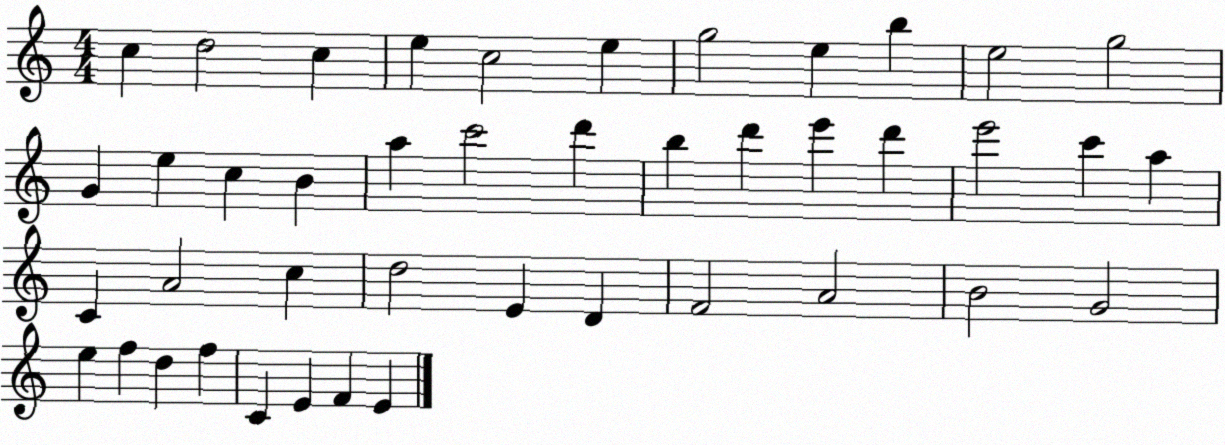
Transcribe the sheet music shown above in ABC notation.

X:1
T:
M:4/4
L:1/8
K:C
c2 d4 c2 | e2 c4 e2 | g4 e2 b2 | e4 g4 |
G2 e2 c2 B2 | a2 c'4 d'2 | b2 d'2 e'2 d'2 | e'4 c'2 a2 |
C2 A4 c2 | d4 E2 D2 | F4 A4 | B4 G4 |
e2 f2 d2 f2 | C2 E2 F2 E2 |]